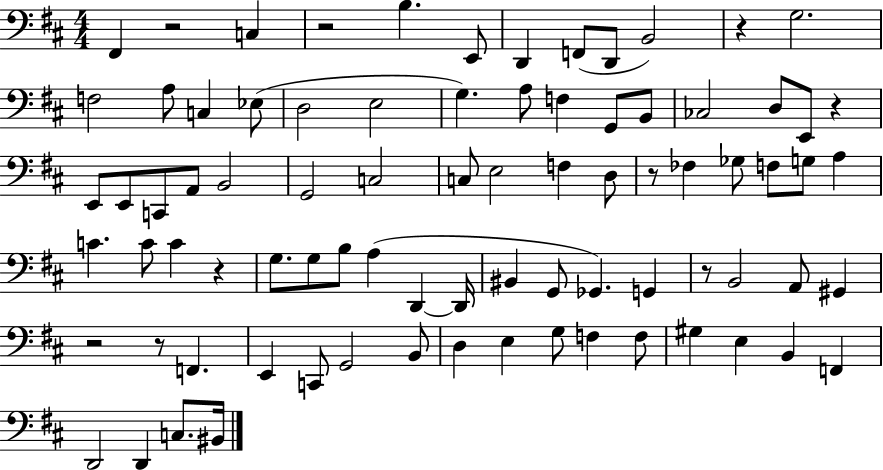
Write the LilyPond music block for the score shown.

{
  \clef bass
  \numericTimeSignature
  \time 4/4
  \key d \major
  fis,4 r2 c4 | r2 b4. e,8 | d,4 f,8( d,8 b,2) | r4 g2. | \break f2 a8 c4 ees8( | d2 e2 | g4.) a8 f4 g,8 b,8 | ces2 d8 e,8 r4 | \break e,8 e,8 c,8 a,8 b,2 | g,2 c2 | c8 e2 f4 d8 | r8 fes4 ges8 f8 g8 a4 | \break c'4. c'8 c'4 r4 | g8. g8 b8 a4( d,4~ d,16 | bis,4 g,8 ges,4.) g,4 | r8 b,2 a,8 gis,4 | \break r2 r8 f,4. | e,4 c,8 g,2 b,8 | d4 e4 g8 f4 f8 | gis4 e4 b,4 f,4 | \break d,2 d,4 c8. bis,16 | \bar "|."
}